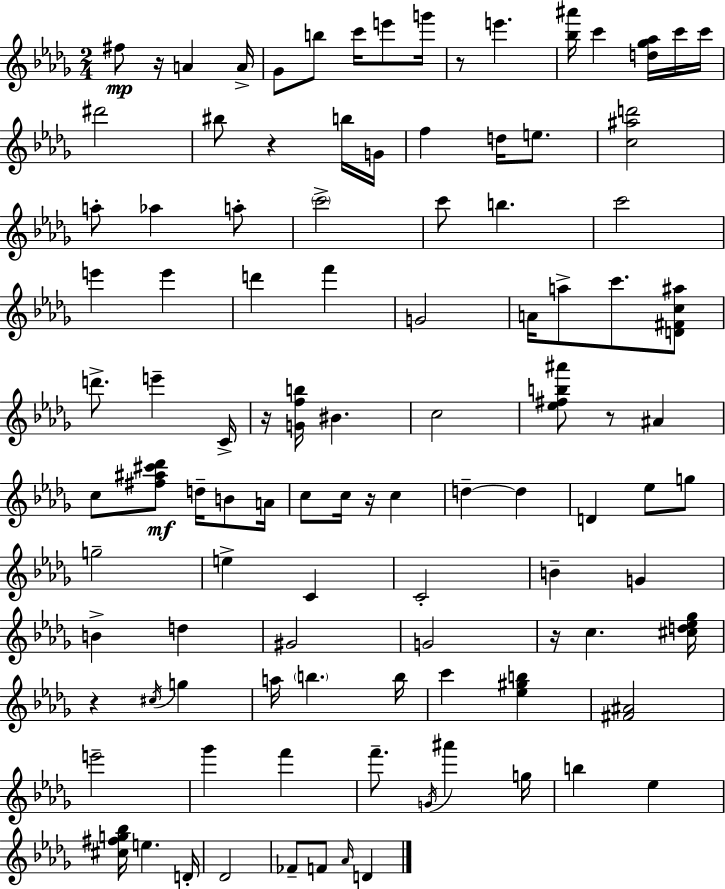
X:1
T:
M:2/4
L:1/8
K:Bbm
!mp!^f z/2 =A2 !accent!=A/2 | G =b c'/2 =e' =g'/2 | z =e'3 | [b^a']/2 c'2 [=dg_a]/2 c'/2 c'/2 |
^d'4 | ^b z2 =b/2 =G/2 | f2 =d/2 =e3/2 | [c^a=d']4 |
.=a _a2 .=a | !accent!c'4 | c' =b3 | c'4 |
=e'2 =e'2 | =d'2 f'2 | =G4 | =A/2 !accent!=a c'3/2 [=D^Fc^a] |
!accent!=d'3/2 !tenuto!=e'2 !accent!C/2 | z/2 [=Gf=b]/2 ^B3 | c4 | [e^f=b^a'] z ^A2 |
c !mf![^f^a^c'd'] !tenuto!=d/2 =B =A/2 | c c/2 z/2 c2 | !tenuto!=d2- =d2 | =D2 e =g |
!tenuto!=g4 | !accent!=e2 C2 | .C4 | !tenuto!=B2 =G2 |
!accent!=B2 =d2 | ^G4 | =G4 | z/2 c3 [^c=deg]/2 |
z2 {/^c/2} =g2 | =a/2 =b3 =b/2 | c'2 [e^g=b]2 | [^F^A]4 |
!tenuto!=e'4 | g'2 f'2 | !tenuto!f'3/2 {/=G/2} ^a'2 =g/2 | =b2 e2 |
[^c^f=gb]/2 =e3 .=D/2 | D4 | !tenuto!_F =F {A/2} =D2 |]